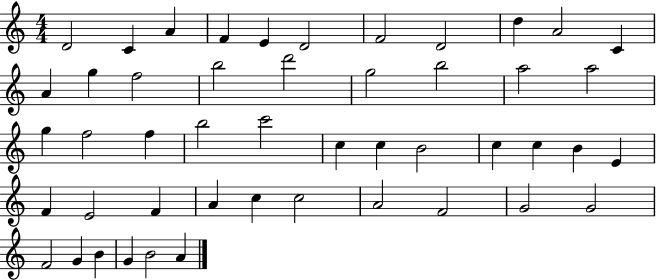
{
  \clef treble
  \numericTimeSignature
  \time 4/4
  \key c \major
  d'2 c'4 a'4 | f'4 e'4 d'2 | f'2 d'2 | d''4 a'2 c'4 | \break a'4 g''4 f''2 | b''2 d'''2 | g''2 b''2 | a''2 a''2 | \break g''4 f''2 f''4 | b''2 c'''2 | c''4 c''4 b'2 | c''4 c''4 b'4 e'4 | \break f'4 e'2 f'4 | a'4 c''4 c''2 | a'2 f'2 | g'2 g'2 | \break f'2 g'4 b'4 | g'4 b'2 a'4 | \bar "|."
}